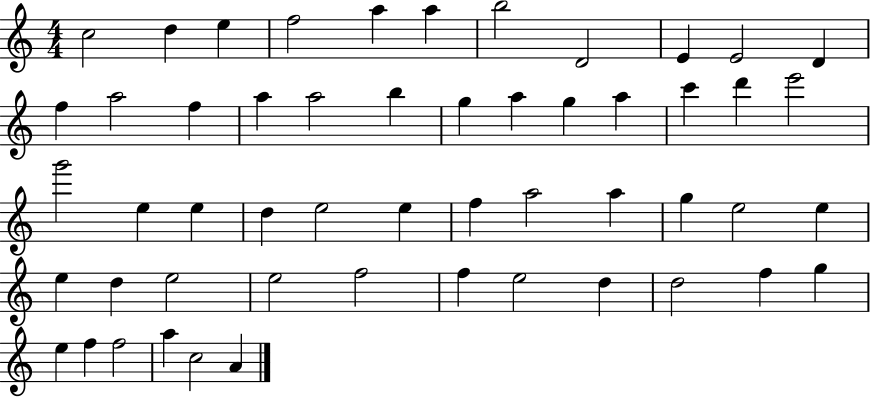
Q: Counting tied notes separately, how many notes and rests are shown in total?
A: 53